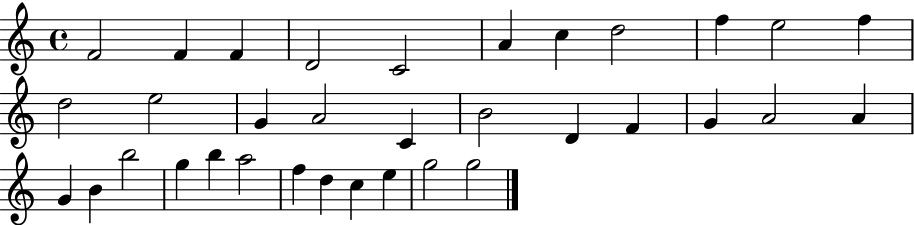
X:1
T:
M:C
L:1/8
K:C
F4 F2 F2 | D4 C4 | A2 c2 d4 | f2 e4 f2 |
d4 e4 | G2 A4 C2 | B4 D2 F2 | G2 A4 A2 |
G2 B2 b4 | g2 b2 a4 | f2 d2 c2 e2 | g4 g4 |]